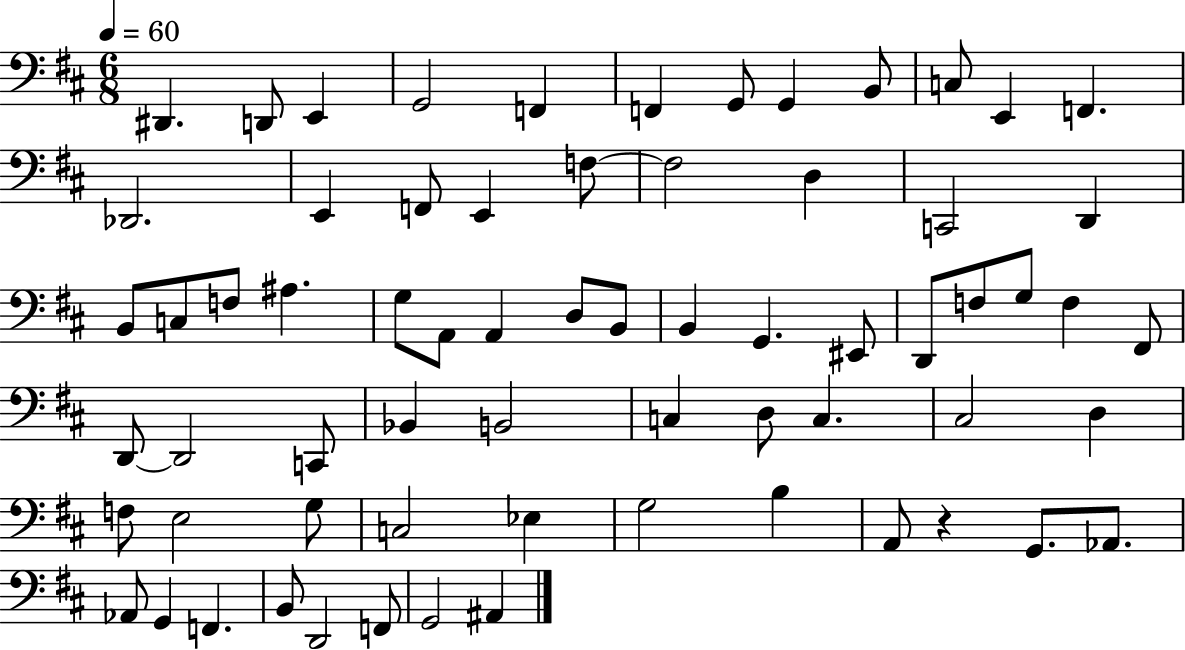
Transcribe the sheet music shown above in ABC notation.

X:1
T:
M:6/8
L:1/8
Q:1/4=60
K:D clef=bass
^D,,3 =D,, E,,2 | G,,4 =F,,2 | =F,,2 G,, G,,2 B,, | =C, E,,2 =F,,3 |
_D,,6 | E,,2 =F,, E,,2 =F,- | =F,4 D,2 | =C,,4 D,,2 |
B,, =C, =F, ^A,3 | G, A,, A,,2 D, B,, | B,,2 G,,3 ^E,, | D,, =F, G, =F,2 ^F,, |
D,,- D,,4 =C,, | _B,,2 =B,,4 | =C,2 D, =C,3 | C,4 D,2 |
=F, E,4 G, | =C,4 _E,2 | G,4 B,2 | A,, z2 G,,3/2 _A,,3/2 |
_A,, G,,2 =F,,3 | B,, D,,4 =F,, | G,,4 ^A,,2 |]